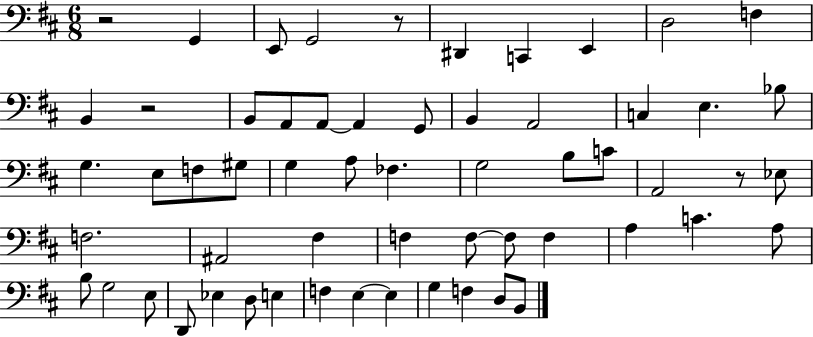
R/h G2/q E2/e G2/h R/e D#2/q C2/q E2/q D3/h F3/q B2/q R/h B2/e A2/e A2/e A2/q G2/e B2/q A2/h C3/q E3/q. Bb3/e G3/q. E3/e F3/e G#3/e G3/q A3/e Fb3/q. G3/h B3/e C4/e A2/h R/e Eb3/e F3/h. A#2/h F#3/q F3/q F3/e F3/e F3/q A3/q C4/q. A3/e B3/e G3/h E3/e D2/e Eb3/q D3/e E3/q F3/q E3/q E3/q G3/q F3/q D3/e B2/e